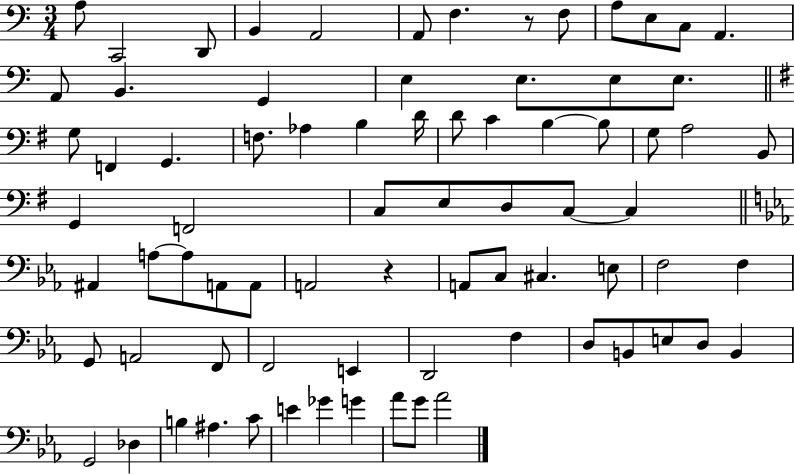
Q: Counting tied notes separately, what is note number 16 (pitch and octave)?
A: E3